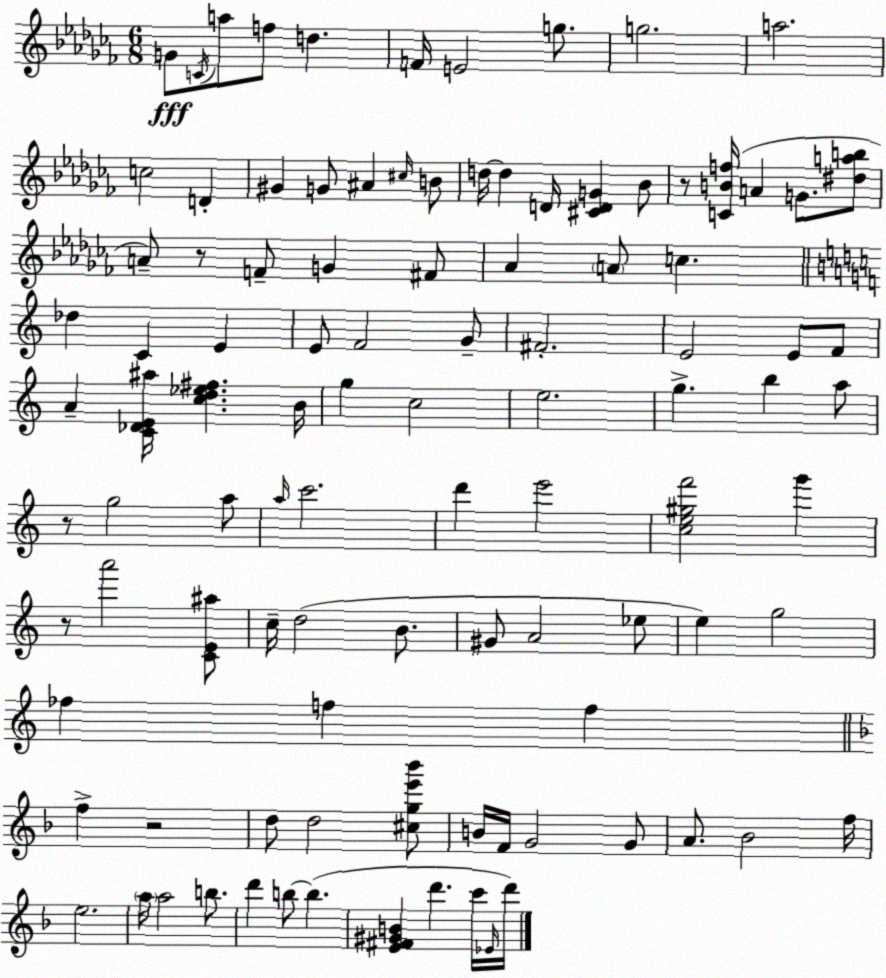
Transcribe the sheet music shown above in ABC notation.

X:1
T:
M:6/8
L:1/8
K:Abm
!fff!=G {/=C/2} =a =f =d3 | =F/2 =E4 =g3/2 | =g6 | =a6 |
=c4 .=D2 | ^G2 =G ^A2 {^c/2} =B | =d/2- =d2 =D/2 [^C=D=G]2 B | z ([=C=B=f]/2 =A2 =G3/2 [^d=a=b] |
!tenuto!=A) z !tenuto!=F =G2 ^F | A2 =A =c3 ||
K:C
_d2 C2 E2 | E F4 !tenuto!G | .^F6 | E4 E F |
!tenuto!A2 [C_DE^a]/2 [c=d_e^f]3 B/2 | g2 c4 | e6 | !accent!g3 b2 a |
z g4 a | {a/2} c'6 | d'2 e'4 | [ce^gf']4 =g'2 |
z a'4 [CE^a] | !tenuto!c/2 (d4 B3/2 | ^G A4 _e | e2) g4 |
_f2 =f2 =f2 ||
K:Dm
!accent!f2 z4 | d d4 [^cge'b'] | =B/2 F/2 G4 G | A3/2 B4 f/2 |
e6 | a/2 a4 =b3/2 | d'2 =b- (=b3 | [E^F^G=B]2 d'3 c'/2 {_E/2} d'/2) |]